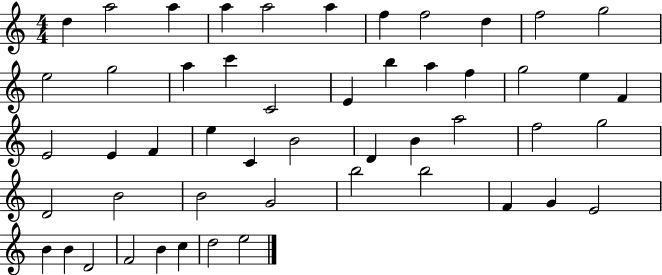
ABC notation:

X:1
T:
M:4/4
L:1/8
K:C
d2 a4 a2 | a2 a4 a2 | f2 f4 d2 | f4 g4 |
e4 g4 | a2 c'2 C4 | E2 b2 a2 f2 | g4 e2 F2 |
E4 E2 F2 | e2 C2 B4 | D2 B2 a4 | f4 g4 |
D4 B4 | B4 G4 | b4 b4 | F2 G2 E4 |
B2 B2 D4 | F4 B2 c2 | d4 e4 |]